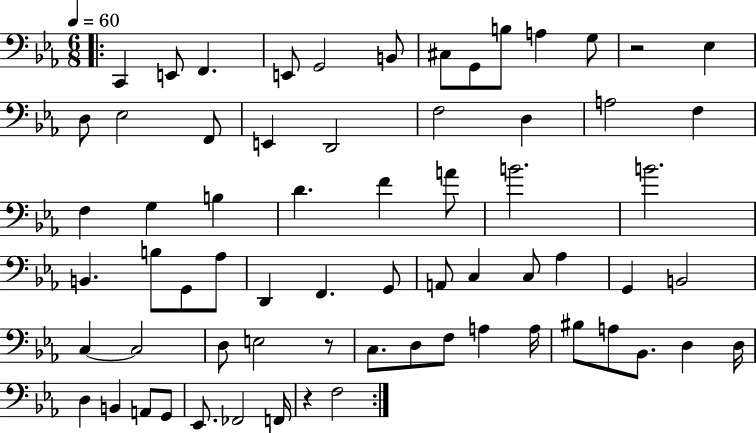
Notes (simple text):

C2/q E2/e F2/q. E2/e G2/h B2/e C#3/e G2/e B3/e A3/q G3/e R/h Eb3/q D3/e Eb3/h F2/e E2/q D2/h F3/h D3/q A3/h F3/q F3/q G3/q B3/q D4/q. F4/q A4/e B4/h. B4/h. B2/q. B3/e G2/e Ab3/e D2/q F2/q. G2/e A2/e C3/q C3/e Ab3/q G2/q B2/h C3/q C3/h D3/e E3/h R/e C3/e. D3/e F3/e A3/q A3/s B#3/e A3/e Bb2/e. D3/q D3/s D3/q B2/q A2/e G2/e Eb2/e. Fb2/h F2/s R/q F3/h